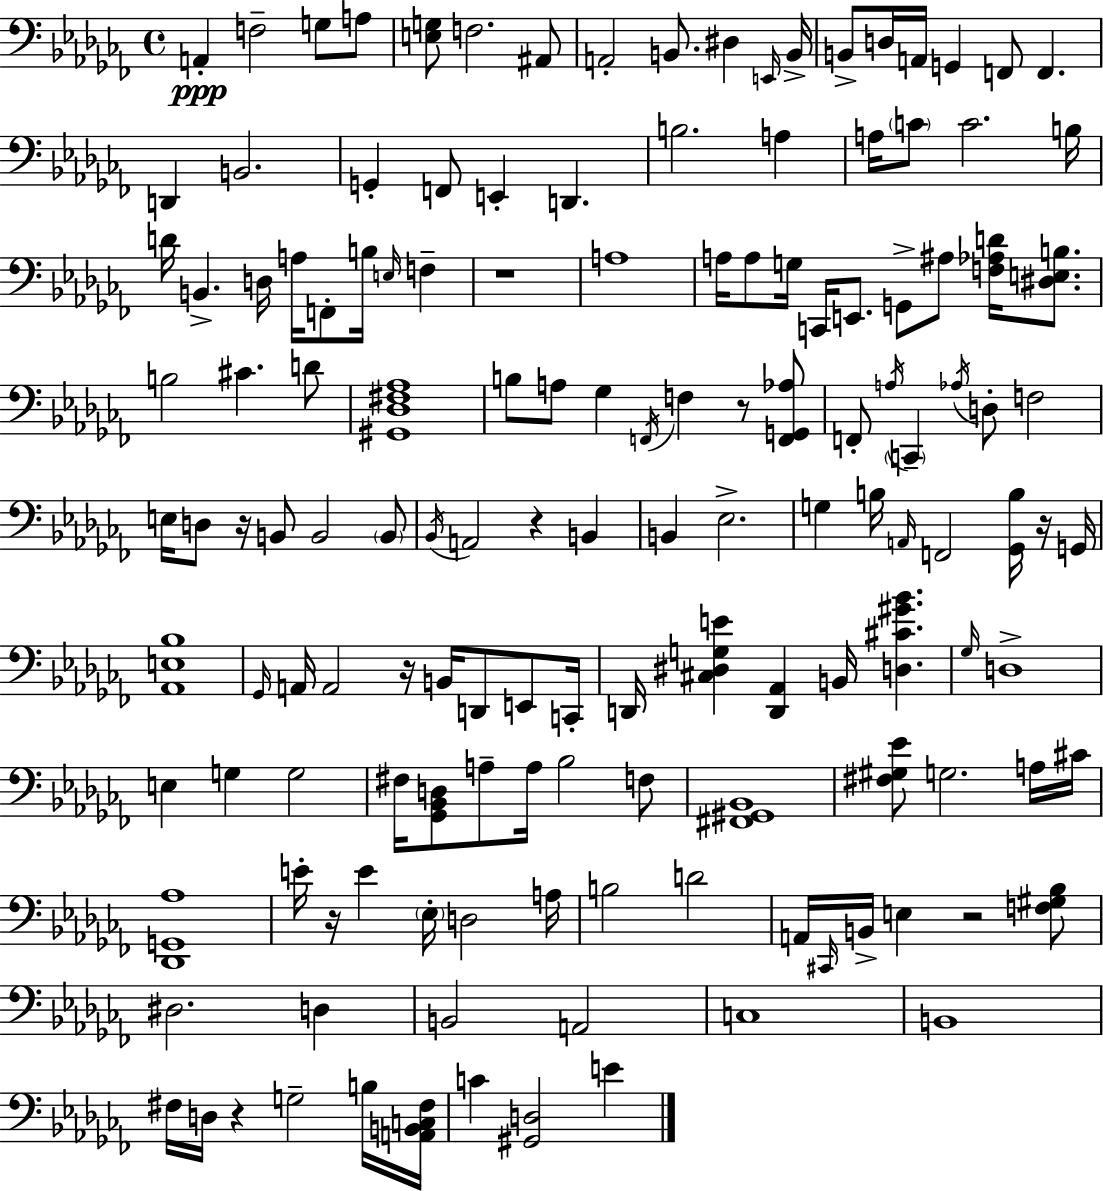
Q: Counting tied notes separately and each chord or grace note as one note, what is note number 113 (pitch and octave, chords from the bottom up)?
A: Eb3